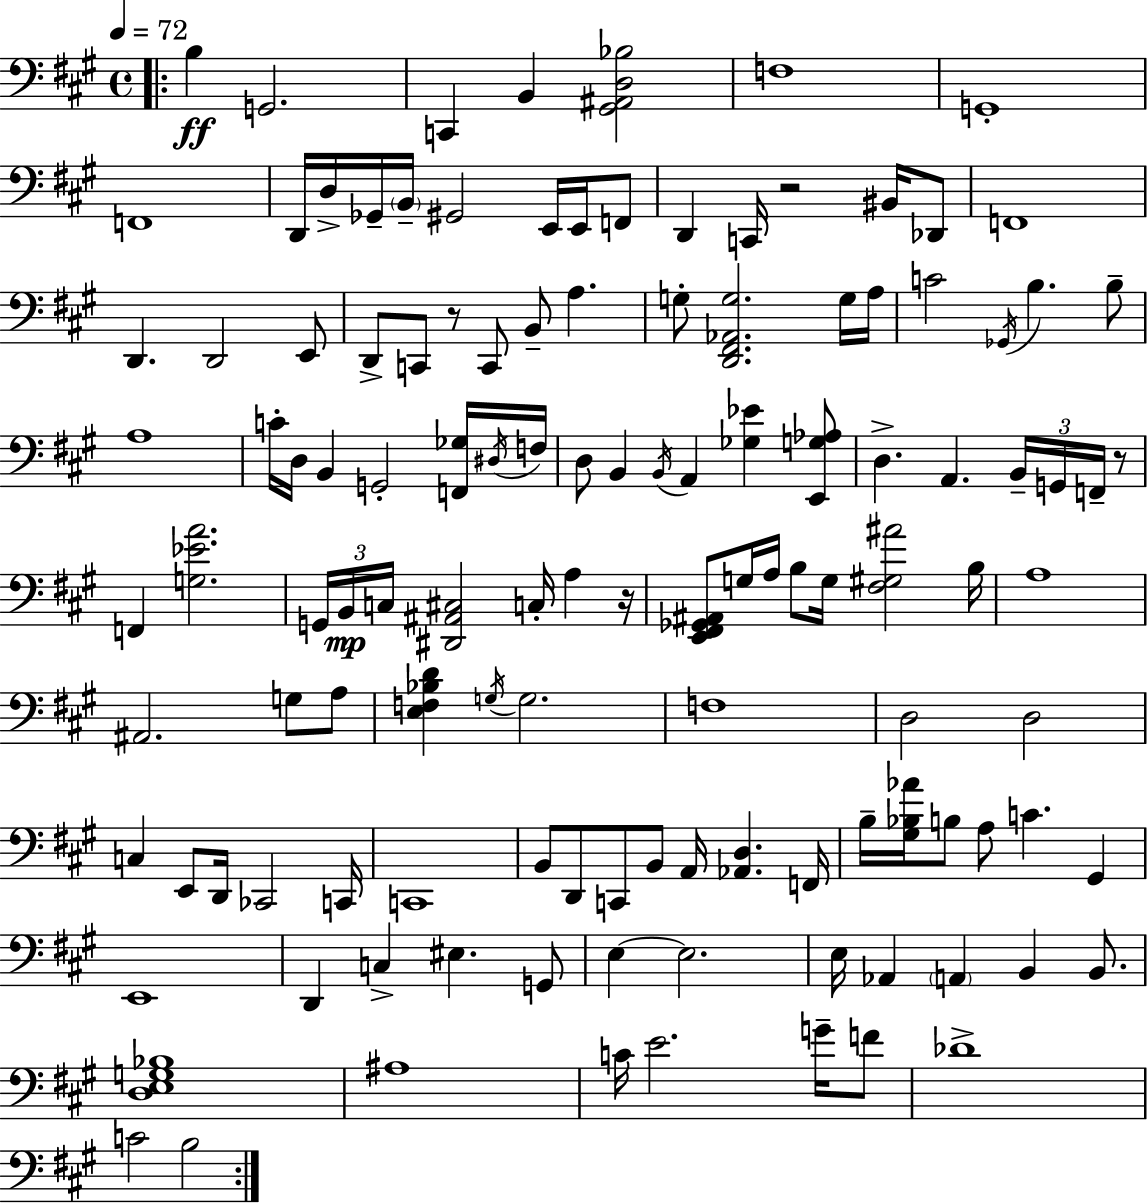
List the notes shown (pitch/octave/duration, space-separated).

B3/q G2/h. C2/q B2/q [G#2,A#2,D3,Bb3]/h F3/w G2/w F2/w D2/s D3/s Gb2/s B2/s G#2/h E2/s E2/s F2/e D2/q C2/s R/h B#2/s Db2/e F2/w D2/q. D2/h E2/e D2/e C2/e R/e C2/e B2/e A3/q. G3/e [D2,F#2,Ab2,G3]/h. G3/s A3/s C4/h {Gb2/s} B3/q. B3/e A3/w C4/s D3/s B2/q G2/h [F2,Gb3]/s {D#3/s} F3/s D3/e B2/q {B2/s} A2/q [Gb3,Eb4]/q [E2,G3,Ab3]/e D3/q. A2/q. 3(B2/s G2/s F2/s) R/e F2/q [G3,Eb4,A4]/h. 3(G2/s B2/s C3/s) [D#2,A#2,C#3]/h C3/s A3/q R/s [E2,F#2,Gb2,A#2]/e G3/s A3/s B3/e G3/s [F#3,G#3,A#4]/h B3/s A3/w A#2/h. G3/e A3/e [E3,F3,Bb3,D4]/q {G3/s} G3/h. F3/w D3/h D3/h C3/q E2/e D2/s Cb2/h C2/s C2/w B2/e D2/e C2/e B2/e A2/s [Ab2,D3]/q. F2/s B3/s [G#3,Bb3,Ab4]/s B3/e A3/e C4/q. G#2/q E2/w D2/q C3/q E#3/q. G2/e E3/q E3/h. E3/s Ab2/q A2/q B2/q B2/e. [D3,E3,G3,Bb3]/w A#3/w C4/s E4/h. G4/s F4/e Db4/w C4/h B3/h